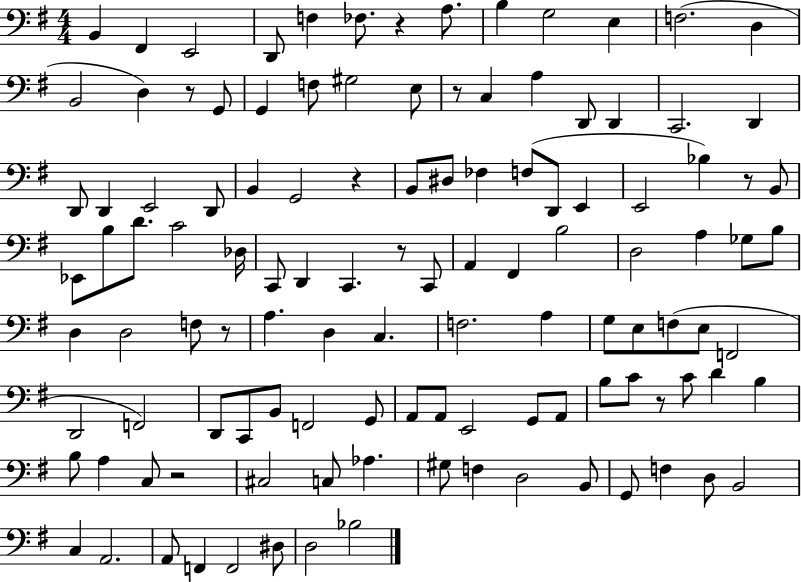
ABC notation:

X:1
T:
M:4/4
L:1/8
K:G clef=bass
B,,2 F,,2 E,,4 | D,, =F,2 _F,3/2 z2 A,3/2 | B,2 G,4 E,2 | (=F,6 D,2 |
B,,4 D,2) z G,, | G,,2 =F, ^G,4 E, | z C,2 A,2 D,, D,,2 | C,,6 D,,2 |
D,, D,,2 E,,4 D,, | B,,2 G,,4 z2 | B,, ^D, _F,2 (=F, =D,, E,,2 | E,,4 _B,2) z =B,, |
_E,, B, D3/2 C4 _D,/2 | C,, D,,2 C,,3 z C,, | A,,2 F,,2 B,4 | D,4 A,2 _G, B, |
D,2 D,4 =F, z | A,3 D,2 C,3 | =F,6 A,2 | G, E, (=F, E, =F,,4 |
D,,4 =F,,4) | D,, C,, B,, =F,,4 G,, | A,, A,, E,,4 G,, A,, | B, C z C D2 B,2 |
B, A,2 C, z4 | ^C,4 =C, _A,3 | ^G, =F,2 D,4 B,, | G,, =F,2 D, B,,4 |
C,2 A,,6 | A,, =F,,2 =F,,4 ^D, | D,4 _B,4 |]